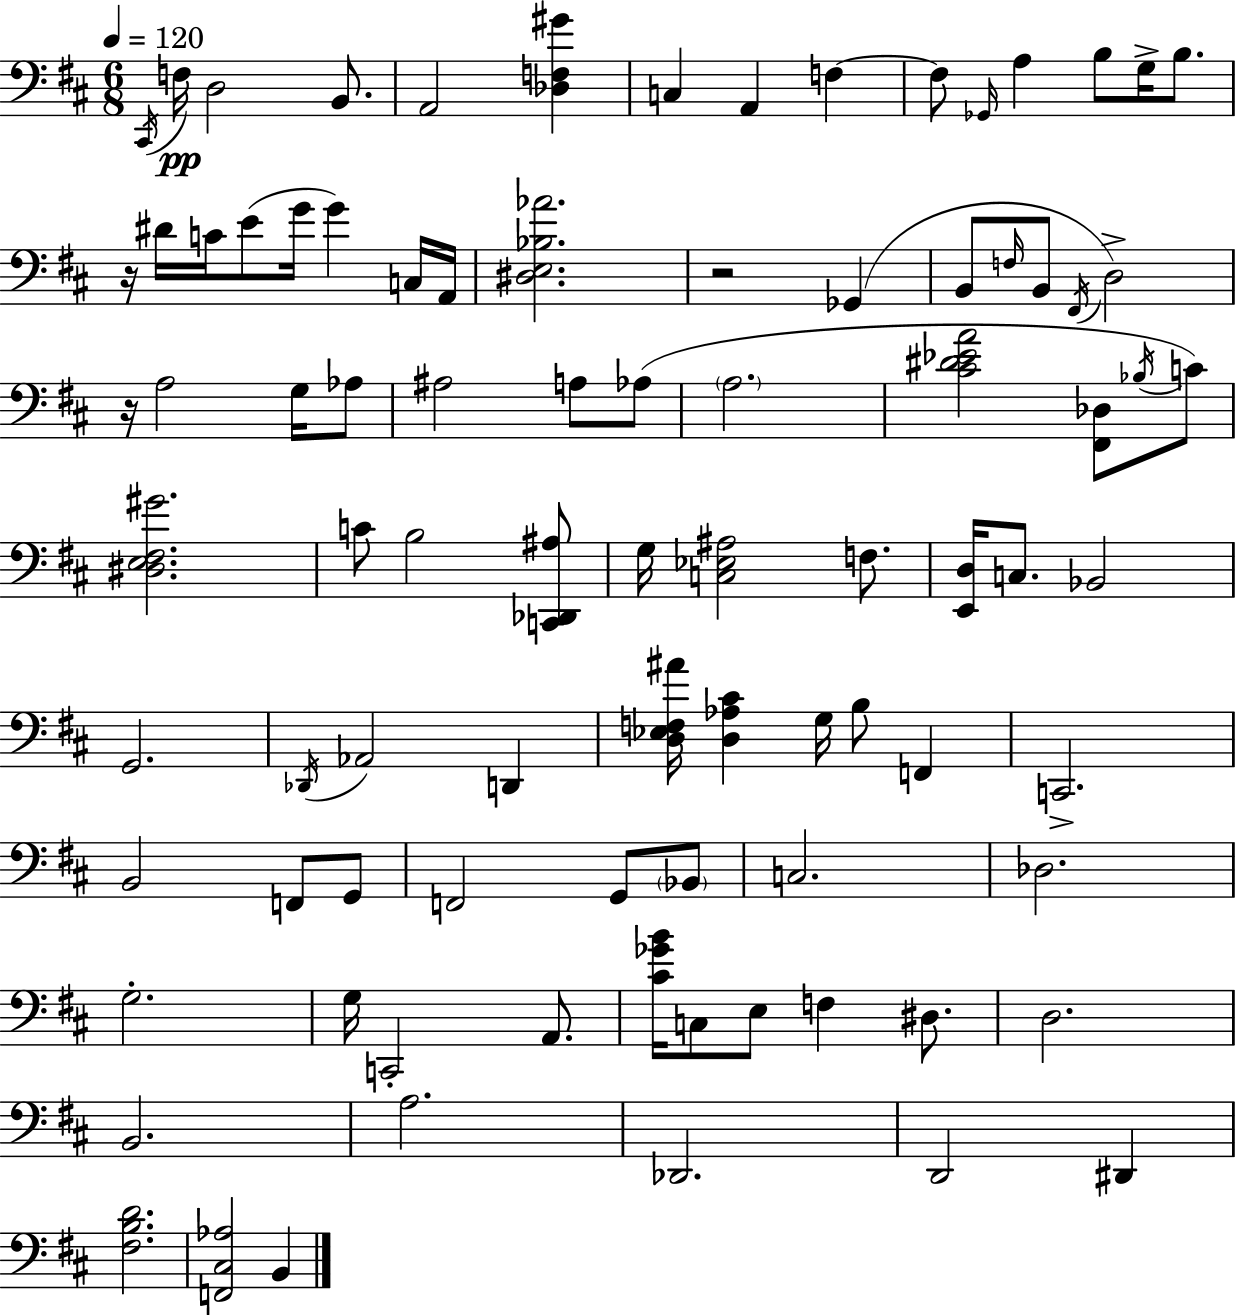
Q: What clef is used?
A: bass